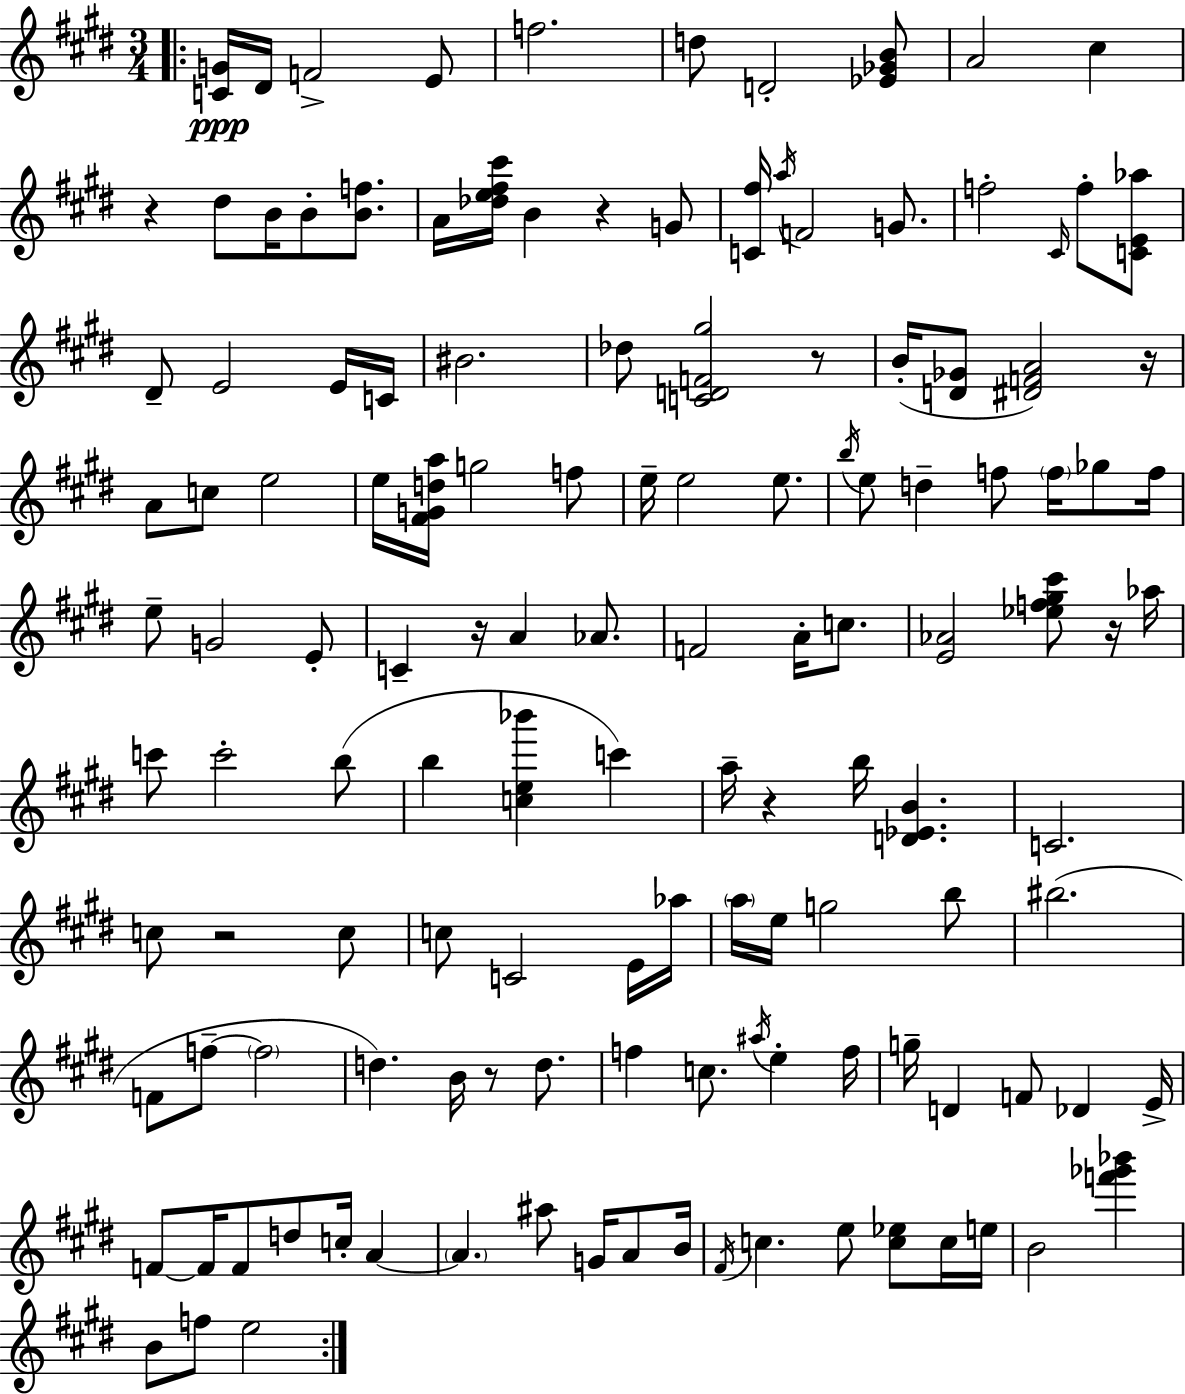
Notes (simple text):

[C4,G4]/s D#4/s F4/h E4/e F5/h. D5/e D4/h [Eb4,Gb4,B4]/e A4/h C#5/q R/q D#5/e B4/s B4/e [B4,F5]/e. A4/s [Db5,E5,F#5,C#6]/s B4/q R/q G4/e [C4,F#5]/s {A5/s} F4/h G4/e. F5/h {C#4/s} F5/e [C4,E4,Ab5]/e D#4/e E4/h E4/s C4/s B#4/h. Db5/e [C4,D4,F4,G#5]/h R/e B4/s [D4,Gb4]/e [D#4,F4,A4]/h R/s A4/e C5/e E5/h E5/s [F#4,G4,D5,A5]/s G5/h F5/e E5/s E5/h E5/e. {B5/s} E5/e D5/q F5/e F5/s Gb5/e F5/s E5/e G4/h E4/e C4/q R/s A4/q Ab4/e. F4/h A4/s C5/e. [E4,Ab4]/h [Eb5,F5,G#5,C#6]/e R/s Ab5/s C6/e C6/h B5/e B5/q [C5,E5,Bb6]/q C6/q A5/s R/q B5/s [D4,Eb4,B4]/q. C4/h. C5/e R/h C5/e C5/e C4/h E4/s Ab5/s A5/s E5/s G5/h B5/e B#5/h. F4/e F5/e F5/h D5/q. B4/s R/e D5/e. F5/q C5/e. {A#5/s} E5/q F5/s G5/s D4/q F4/e Db4/q E4/s F4/e F4/s F4/e D5/e C5/s A4/q A4/q. A#5/e G4/s A4/e B4/s {F#4/s} C5/q. E5/e [C5,Eb5]/e C5/s E5/s B4/h [F6,Gb6,Bb6]/q B4/e F5/e E5/h